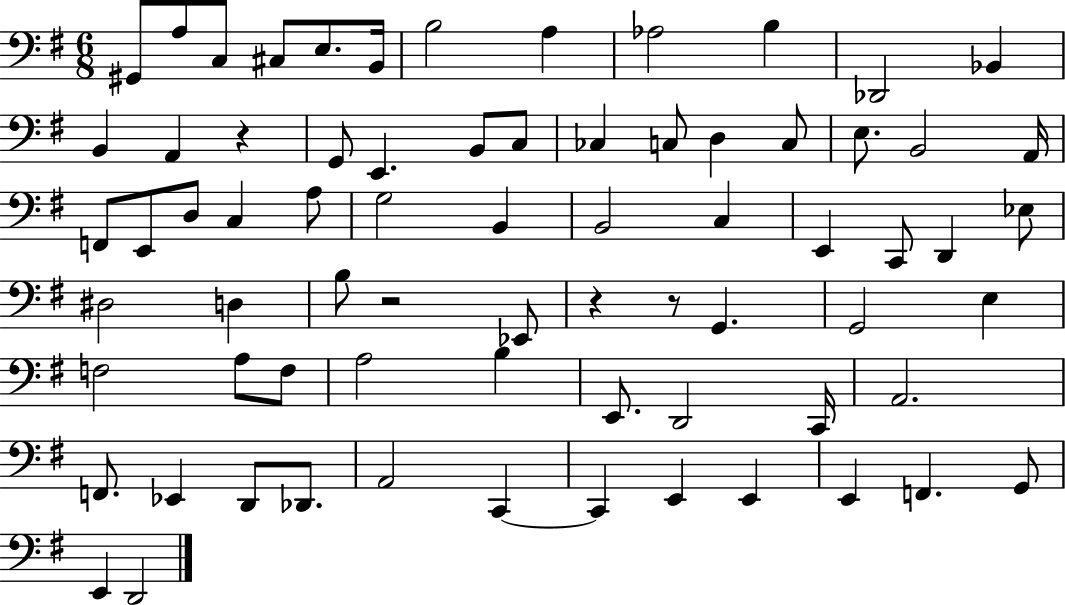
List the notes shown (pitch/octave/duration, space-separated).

G#2/e A3/e C3/e C#3/e E3/e. B2/s B3/h A3/q Ab3/h B3/q Db2/h Bb2/q B2/q A2/q R/q G2/e E2/q. B2/e C3/e Cb3/q C3/e D3/q C3/e E3/e. B2/h A2/s F2/e E2/e D3/e C3/q A3/e G3/h B2/q B2/h C3/q E2/q C2/e D2/q Eb3/e D#3/h D3/q B3/e R/h Eb2/e R/q R/e G2/q. G2/h E3/q F3/h A3/e F3/e A3/h B3/q E2/e. D2/h C2/s A2/h. F2/e. Eb2/q D2/e Db2/e. A2/h C2/q C2/q E2/q E2/q E2/q F2/q. G2/e E2/q D2/h